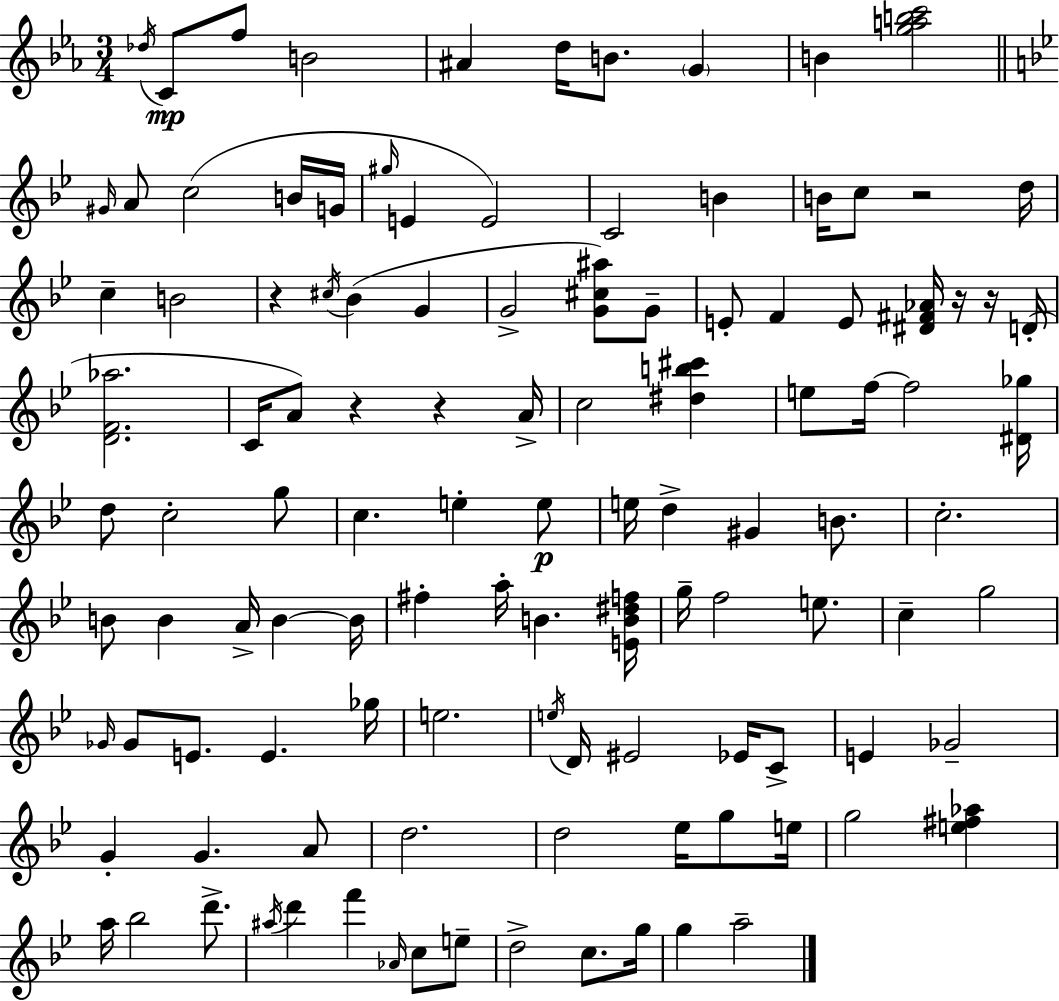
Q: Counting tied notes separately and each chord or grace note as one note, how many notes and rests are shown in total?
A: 114